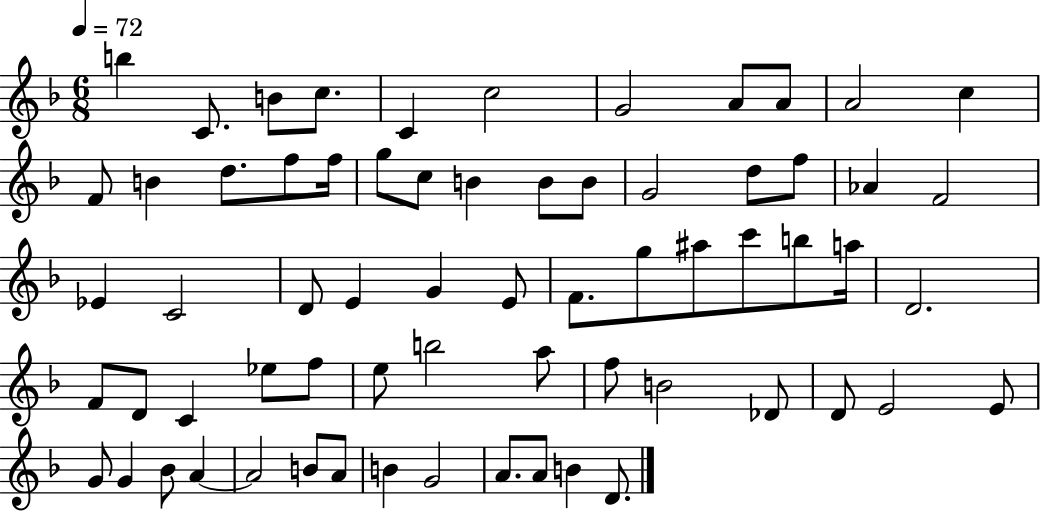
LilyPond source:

{
  \clef treble
  \numericTimeSignature
  \time 6/8
  \key f \major
  \tempo 4 = 72
  b''4 c'8. b'8 c''8. | c'4 c''2 | g'2 a'8 a'8 | a'2 c''4 | \break f'8 b'4 d''8. f''8 f''16 | g''8 c''8 b'4 b'8 b'8 | g'2 d''8 f''8 | aes'4 f'2 | \break ees'4 c'2 | d'8 e'4 g'4 e'8 | f'8. g''8 ais''8 c'''8 b''8 a''16 | d'2. | \break f'8 d'8 c'4 ees''8 f''8 | e''8 b''2 a''8 | f''8 b'2 des'8 | d'8 e'2 e'8 | \break g'8 g'4 bes'8 a'4~ | a'2 b'8 a'8 | b'4 g'2 | a'8. a'8 b'4 d'8. | \break \bar "|."
}